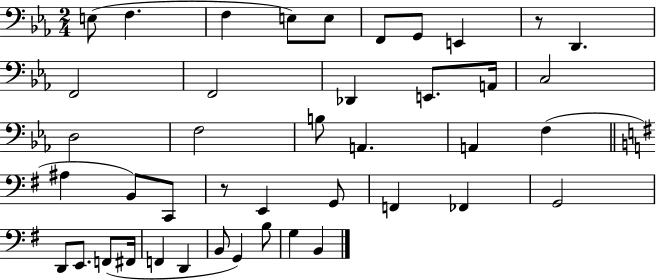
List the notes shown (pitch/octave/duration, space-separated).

E3/e F3/q. F3/q E3/e E3/e F2/e G2/e E2/q R/e D2/q. F2/h F2/h Db2/q E2/e. A2/s C3/h D3/h F3/h B3/e A2/q. A2/q F3/q A#3/q B2/e C2/e R/e E2/q G2/e F2/q Fb2/q G2/h D2/e E2/e. F2/e F#2/s F2/q D2/q B2/e G2/q B3/e G3/q B2/q